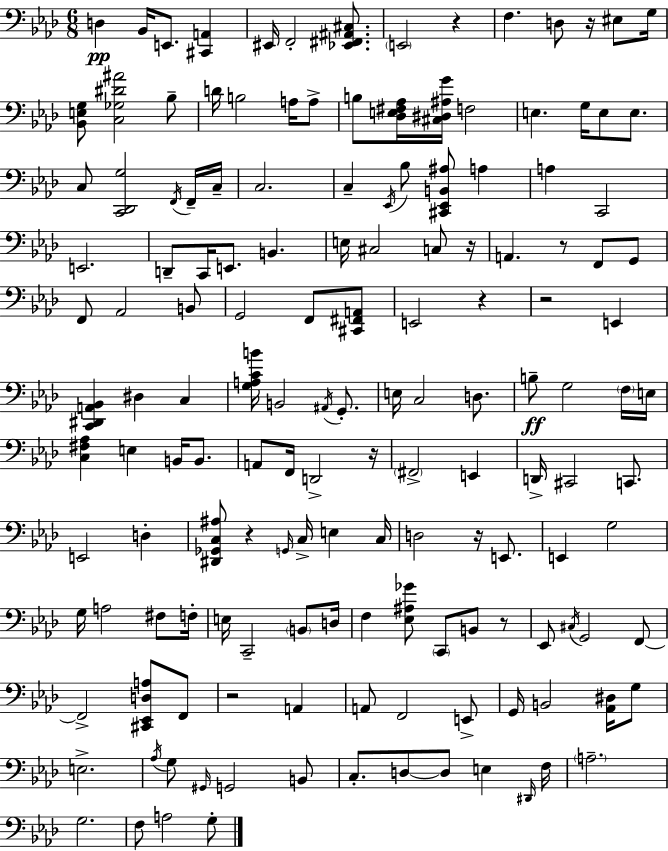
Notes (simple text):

D3/q Bb2/s E2/e. [C#2,A2]/q E#2/s F2/h [Eb2,F#2,A#2,C#3]/e. E2/h R/q F3/q. D3/e R/s E#3/e G3/s [Bb2,E3,G3]/e [C3,Gb3,D#4,A#4]/h Bb3/e D4/s B3/h A3/s A3/e B3/e [Db3,E3,F#3,Ab3]/s [C#3,D#3,A#3,G4]/s F3/h E3/q. G3/s E3/e E3/e. C3/e [C2,Db2,G3]/h {F2/s} F2/s C3/s C3/h. C3/q {Eb2/s} Bb3/e [C#2,Eb2,B2,A#3]/e A3/q A3/q C2/h E2/h. D2/e C2/s E2/e. B2/q. E3/s C#3/h C3/e R/s A2/q. R/e F2/e G2/e F2/e Ab2/h B2/e G2/h F2/e [C#2,F#2,A2]/e E2/h R/q R/h E2/q [C2,D#2,A2,Bb2]/q D#3/q C3/q [G3,A3,C4,B4]/s B2/h {A#2/s} G2/e. E3/s C3/h D3/e. B3/e G3/h F3/s E3/s [C3,F#3,Ab3]/q E3/q B2/s B2/e. A2/e F2/s D2/h R/s F#2/h E2/q D2/s C#2/h C2/e. E2/h D3/q [D#2,Gb2,C3,A#3]/e R/q {G2/s} C3/s E3/q C3/s D3/h R/s E2/e. E2/q G3/h G3/s A3/h F#3/e F3/s E3/s C2/h B2/e D3/s F3/q [Eb3,A#3,Gb4]/e C2/e B2/e R/e Eb2/e {C#3/s} G2/h F2/e F2/h [C#2,Eb2,D3,A3]/e F2/e R/h A2/q A2/e F2/h E2/e G2/s B2/h [Ab2,D#3]/s G3/e E3/h. {Ab3/s} G3/e {G#2/s} G2/h B2/e C3/e. D3/e D3/e E3/q {D#2/s} F3/s A3/h. G3/h. F3/e A3/h G3/e